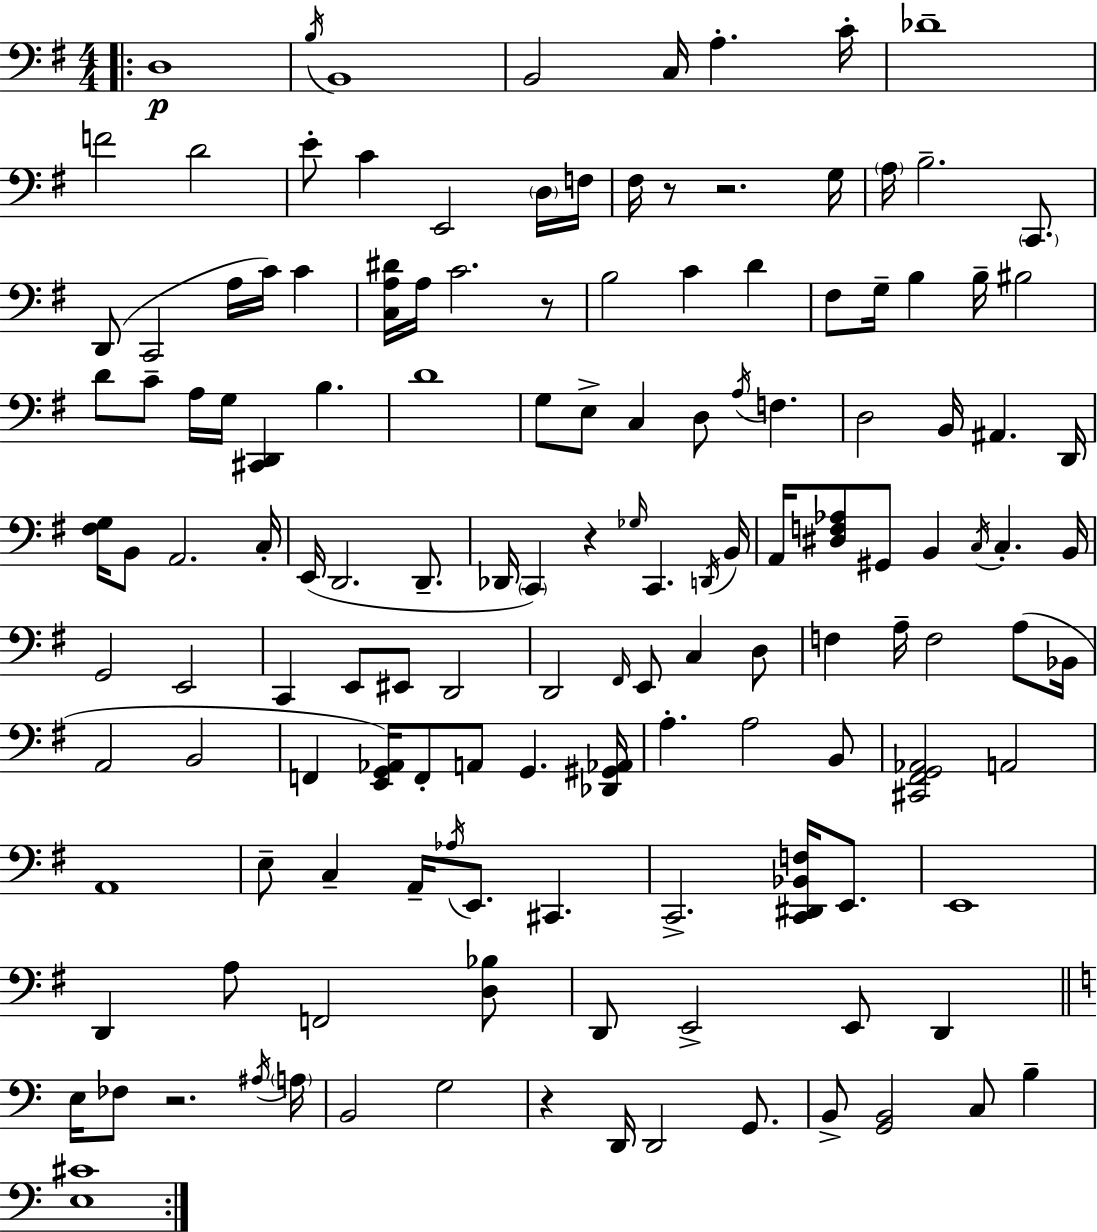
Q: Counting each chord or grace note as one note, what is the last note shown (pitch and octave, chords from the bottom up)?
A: [E3,C#4]